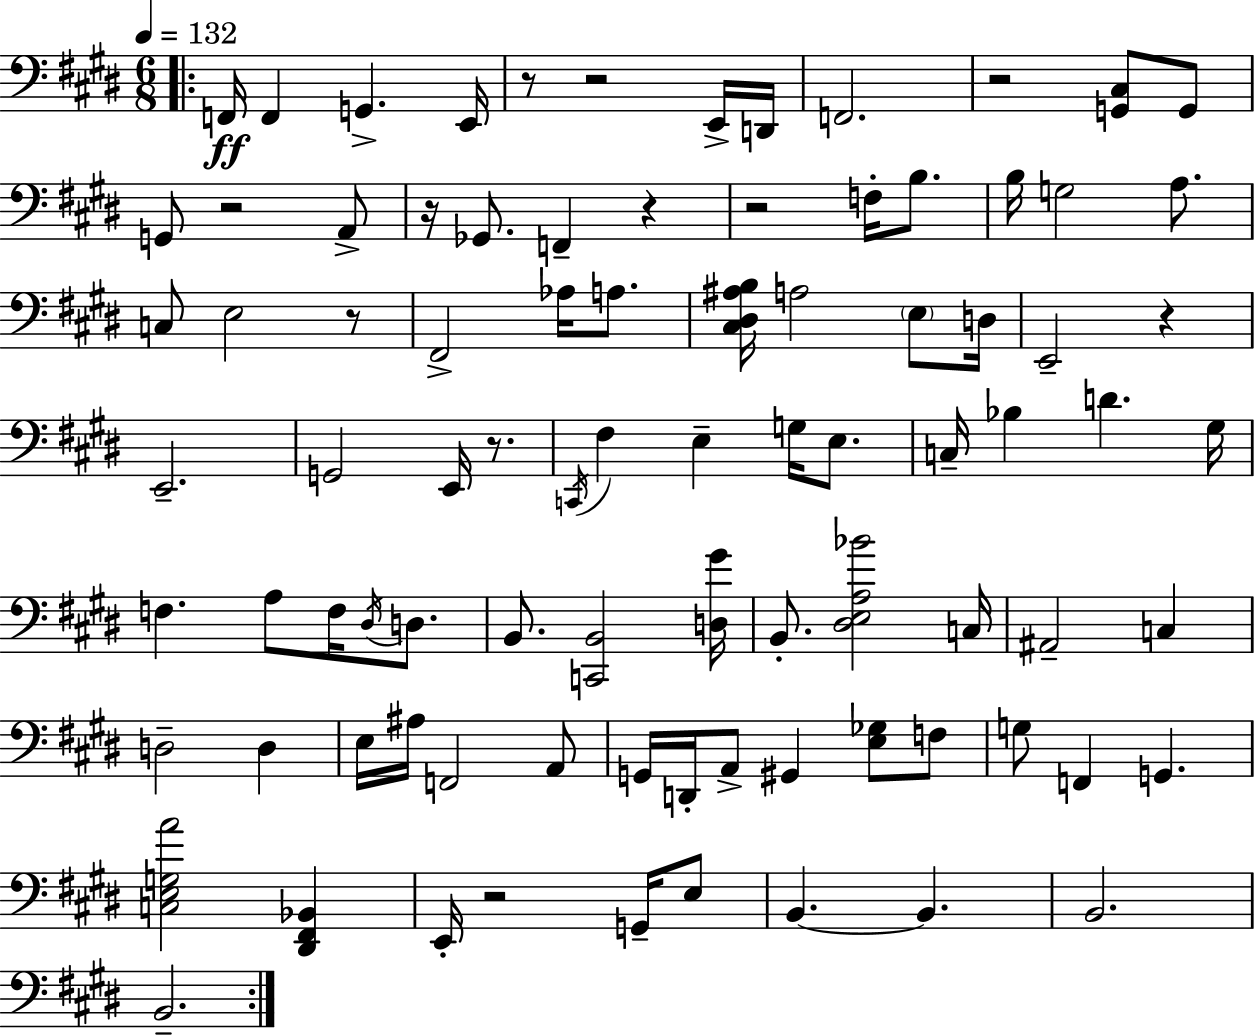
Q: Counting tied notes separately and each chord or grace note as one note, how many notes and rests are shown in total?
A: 88